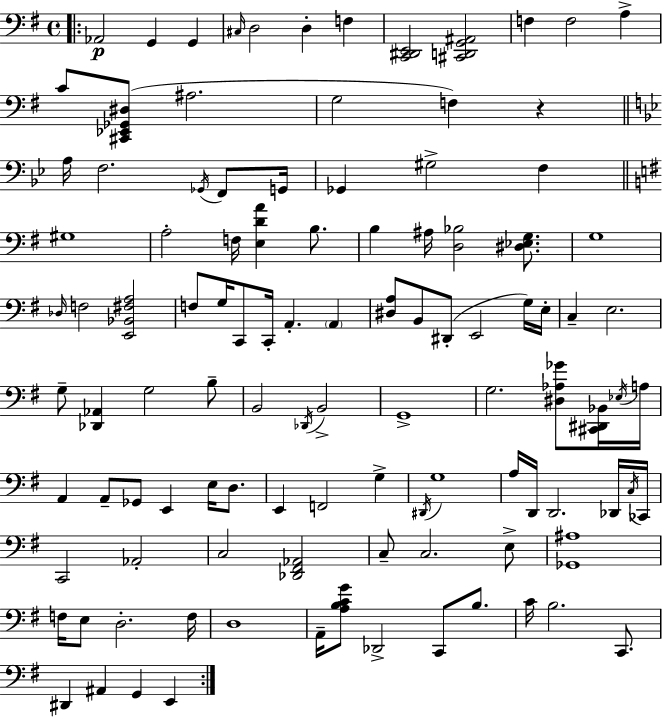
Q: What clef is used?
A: bass